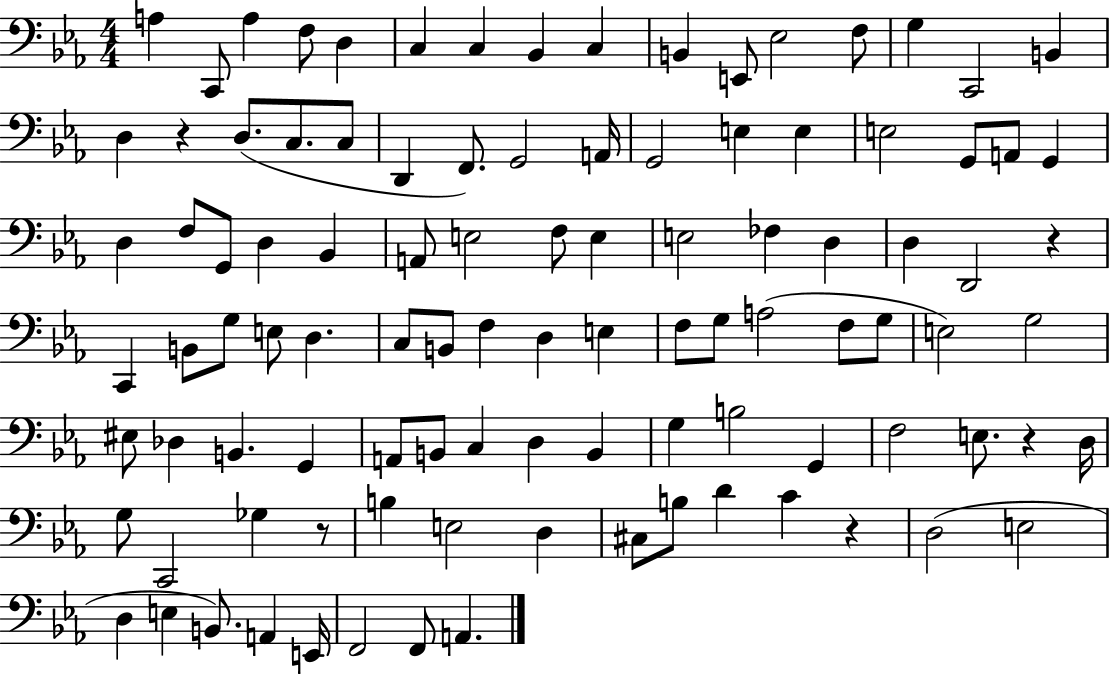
A3/q C2/e A3/q F3/e D3/q C3/q C3/q Bb2/q C3/q B2/q E2/e Eb3/h F3/e G3/q C2/h B2/q D3/q R/q D3/e. C3/e. C3/e D2/q F2/e. G2/h A2/s G2/h E3/q E3/q E3/h G2/e A2/e G2/q D3/q F3/e G2/e D3/q Bb2/q A2/e E3/h F3/e E3/q E3/h Fb3/q D3/q D3/q D2/h R/q C2/q B2/e G3/e E3/e D3/q. C3/e B2/e F3/q D3/q E3/q F3/e G3/e A3/h F3/e G3/e E3/h G3/h E#3/e Db3/q B2/q. G2/q A2/e B2/e C3/q D3/q B2/q G3/q B3/h G2/q F3/h E3/e. R/q D3/s G3/e C2/h Gb3/q R/e B3/q E3/h D3/q C#3/e B3/e D4/q C4/q R/q D3/h E3/h D3/q E3/q B2/e. A2/q E2/s F2/h F2/e A2/q.